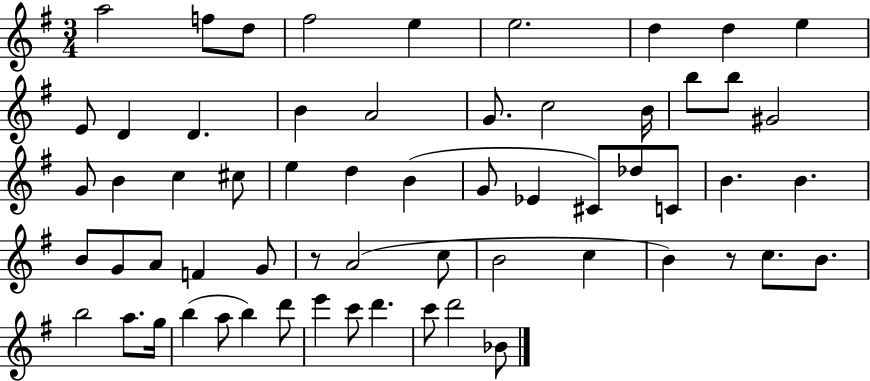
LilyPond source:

{
  \clef treble
  \numericTimeSignature
  \time 3/4
  \key g \major
  a''2 f''8 d''8 | fis''2 e''4 | e''2. | d''4 d''4 e''4 | \break e'8 d'4 d'4. | b'4 a'2 | g'8. c''2 b'16 | b''8 b''8 gis'2 | \break g'8 b'4 c''4 cis''8 | e''4 d''4 b'4( | g'8 ees'4 cis'8) des''8 c'8 | b'4. b'4. | \break b'8 g'8 a'8 f'4 g'8 | r8 a'2( c''8 | b'2 c''4 | b'4) r8 c''8. b'8. | \break b''2 a''8. g''16 | b''4( a''8 b''4) d'''8 | e'''4 c'''8 d'''4. | c'''8 d'''2 bes'8 | \break \bar "|."
}